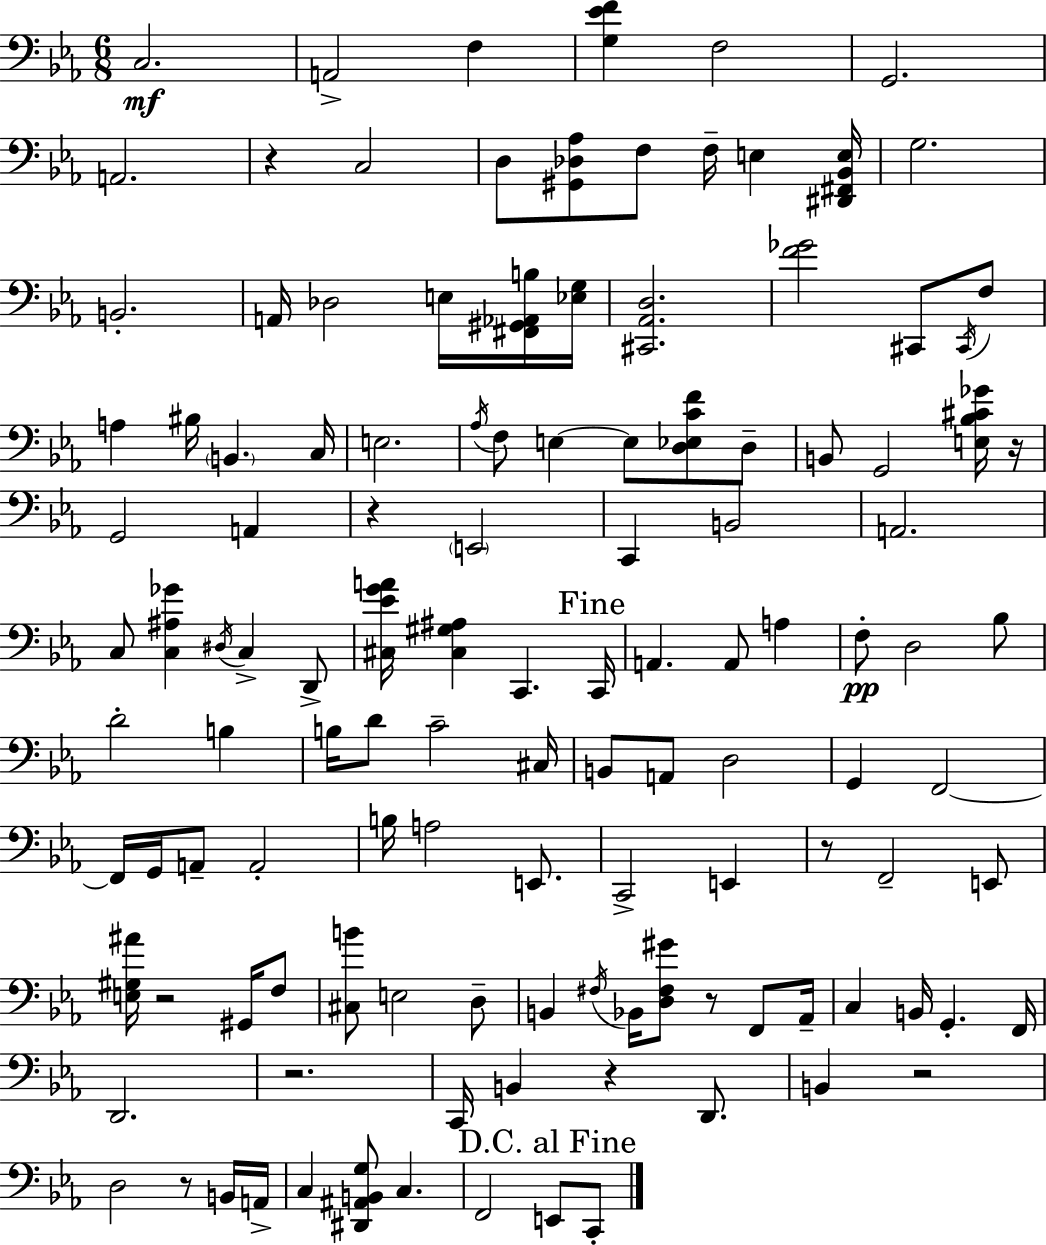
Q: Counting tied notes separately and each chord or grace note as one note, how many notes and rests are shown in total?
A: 123